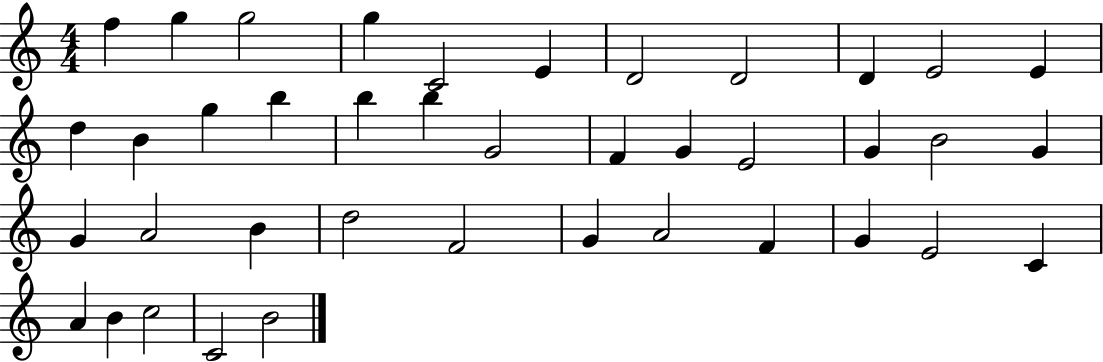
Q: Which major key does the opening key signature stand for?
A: C major